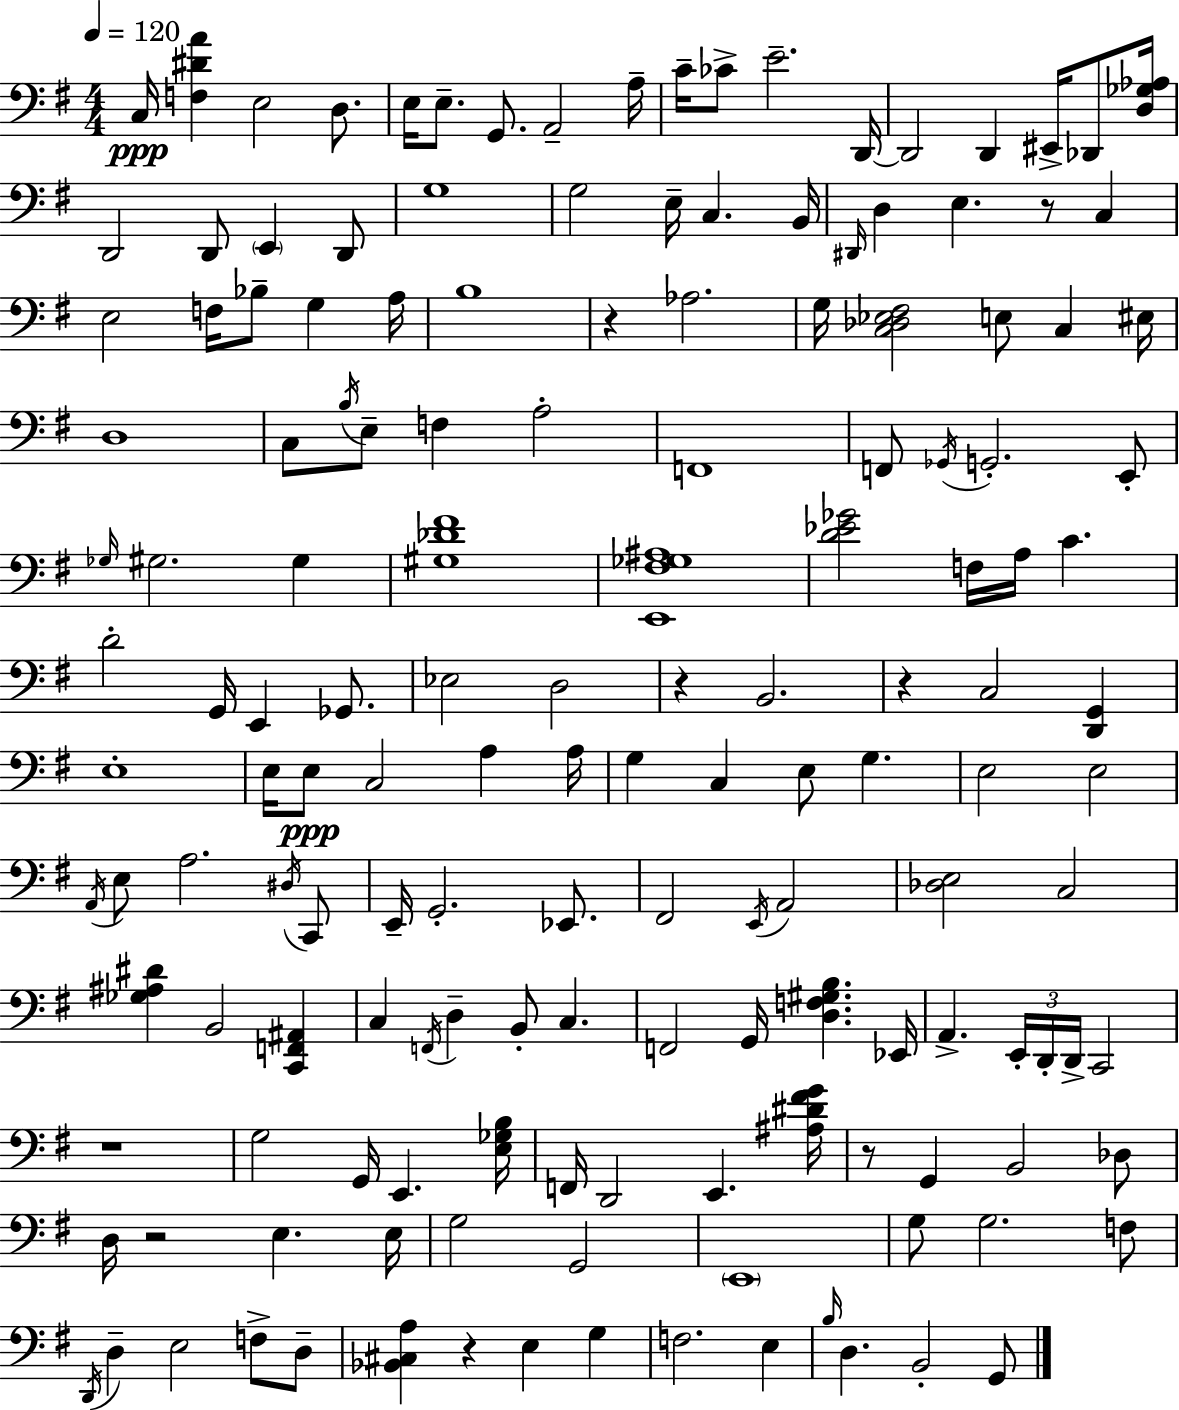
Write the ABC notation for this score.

X:1
T:
M:4/4
L:1/8
Q:1/4=120
K:Em clef=bass
!ppp!C,/2 [=F,^DA]2 E,4 =D,3/2 | E,/2 !tenuto!E,3/2 G,,3/2 !tenuto!A,,4 !tenuto!A,/2 | !tenuto!C/2 !accent!_C !tenuto!E6 D,,/2- | D,,4 D,,2 !accent!^E,,/2 _D,, [=D,_G,_A,]/2 |
D,,4 D,, E,,2 D,, | G,8 | G,4 !tenuto!E,/2 C,3 B,,/2 | {^D,,/2} =D,2 E,3 z C,2 |
E,4 =F,/2 !tenuto!_B, G,2 A,/2 | B,8 | z2 _A,6 | G,/2 [C,_D,_E,F,]4 =E, C,2 ^E,/2 |
D,8 | C, {/B,/2} !tenuto!E, =F,2 .A,4 | =F,,8 | =F,, {/_G,,/2} .=G,,6 .E,, |
{_G,/2} ^G,6 ^G,2 | [^G,_DF]8 | [E,,F,_G,^A,]8 | [D_E_G]4 =F,/2 A,/2 C3 |
.D4 G,,/2 E,,2 _G,,3/2 | _E,4 D,4 | z2 B,,6 | z2 C,4 [D,,G,,]2 |
.E,8 | E,/2 !ppp!E, C,4 A,2 A,/2 | G,2 C,2 E, G,3 | E,4 E,4 |
{/A,,/2} E, A,6 {/^D,/2} C,, | !tenuto!E,,/2 .G,,6 _E,,3/2 | F,,4 {/E,,/2} A,,4 | [_D,E,]4 C,4 |
[_G,^A,^D]2 B,,4 [C,,=F,,^A,,]2 | C,2 {/=F,,/2} !tenuto!D,2 .B,, C,3 | =F,,4 G,,/2 [D,=F,^G,B,]3 _E,,/2 | !accent!A,,3 (3.E,,/2 .D,,/2 !accent!D,,/2 C,,4 |
z8 | G,4 G,,/2 E,,3 [E,_G,B,]/2 | =F,,/2 D,,4 E,,3 [^A,^D^FG]/2 | z G,,2 B,,4 _D, |
D,/2 z4 E,3 E,/2 | G,4 G,,4 | E,,8 | G, G,6 =F, |
{/D,,/2} !tenuto!D,2 E,4 !accent!=F, !tenuto!D, | [_B,,^C,A,]2 z2 E,2 G,2 | =F,6 E,2 | {B,/2} D,3 .B,,4 G,, |]